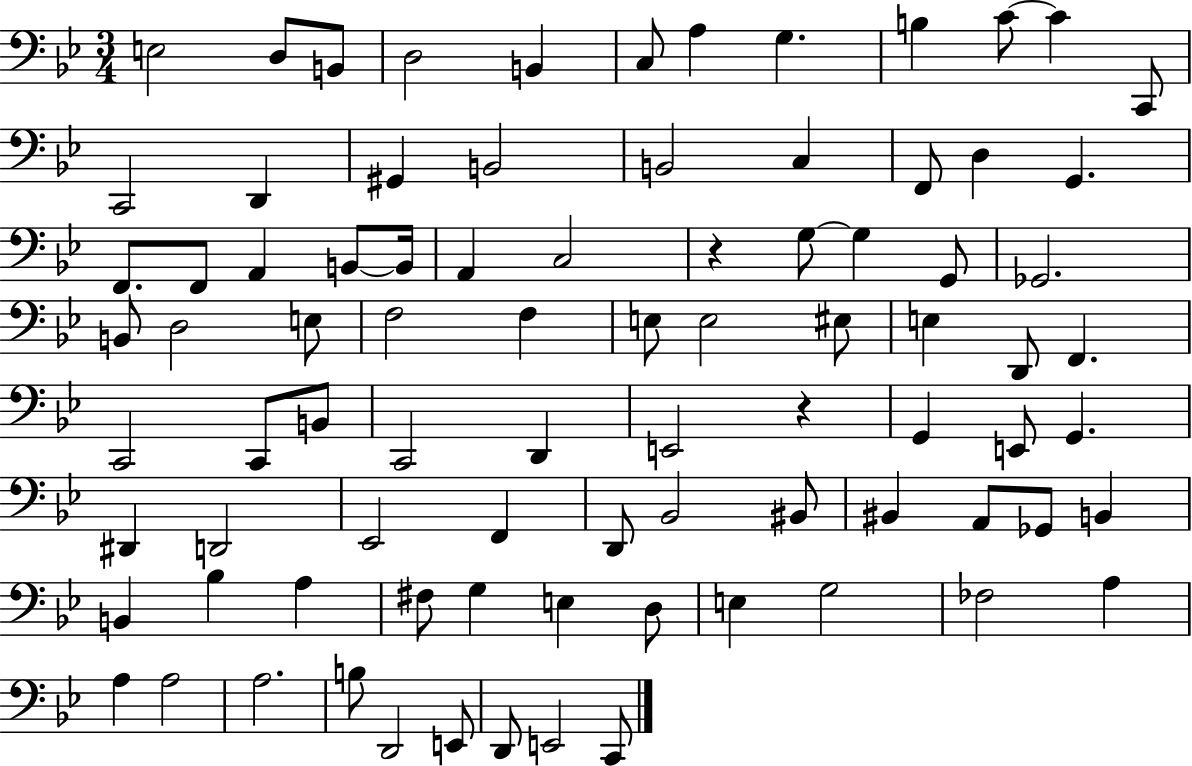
E3/h D3/e B2/e D3/h B2/q C3/e A3/q G3/q. B3/q C4/e C4/q C2/e C2/h D2/q G#2/q B2/h B2/h C3/q F2/e D3/q G2/q. F2/e. F2/e A2/q B2/e B2/s A2/q C3/h R/q G3/e G3/q G2/e Gb2/h. B2/e D3/h E3/e F3/h F3/q E3/e E3/h E#3/e E3/q D2/e F2/q. C2/h C2/e B2/e C2/h D2/q E2/h R/q G2/q E2/e G2/q. D#2/q D2/h Eb2/h F2/q D2/e Bb2/h B#2/e B#2/q A2/e Gb2/e B2/q B2/q Bb3/q A3/q F#3/e G3/q E3/q D3/e E3/q G3/h Fb3/h A3/q A3/q A3/h A3/h. B3/e D2/h E2/e D2/e E2/h C2/e